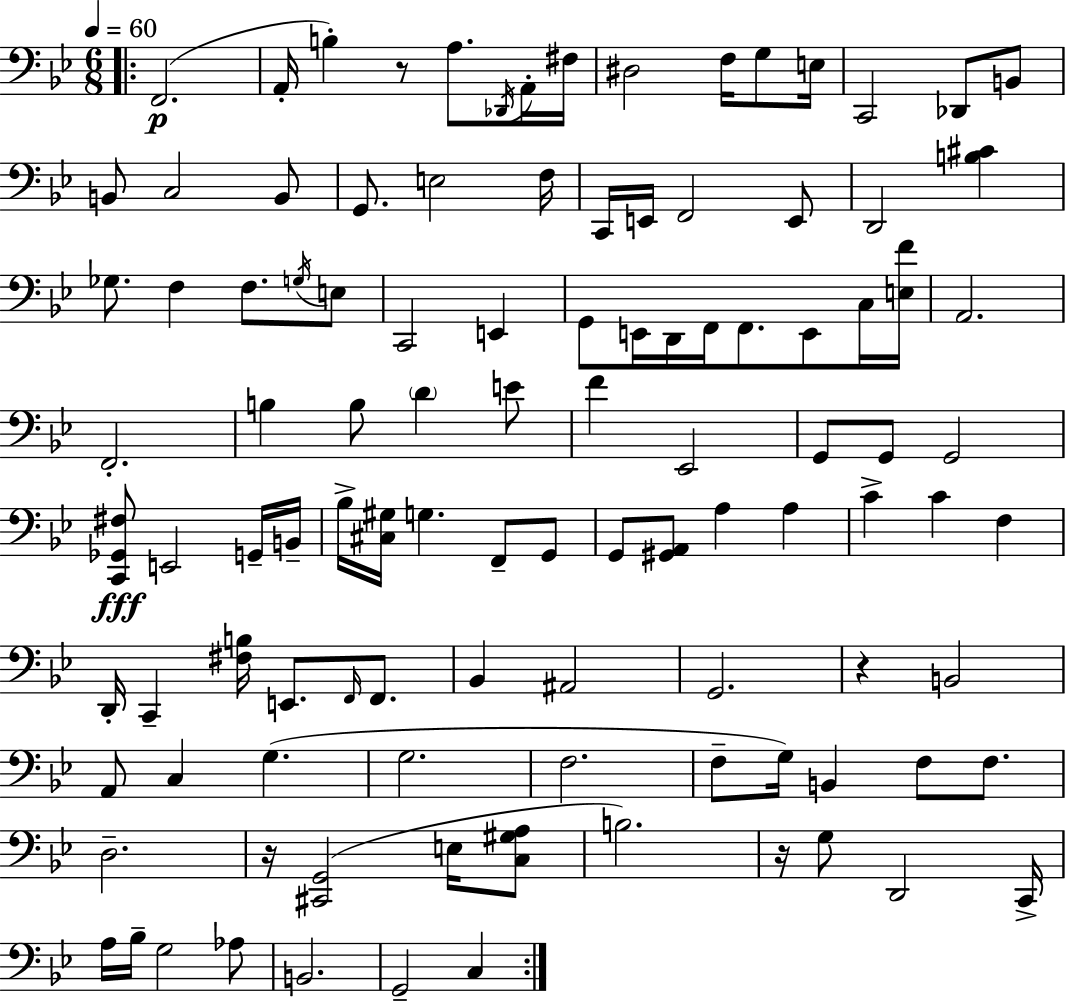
X:1
T:
M:6/8
L:1/8
Q:1/4=60
K:Bb clef=bass
|: (!p!F,,6 | .A,,/2 .=B,2) z A,3/2 {/_D,,/2} .A,,/2 ^F,/2 | ^D,4 F,/2 G, =E,/2 | C,,4 _D,, =B,, |
=B,, C,4 =B,, | G,,3/2 =E,4 F,/2 | C,,/2 =E,,/2 F,,4 =E,, | D,,4 [=B,^C]2 |
_G,3/2 F,2 F,3/2 {/=G,/2} =E, | C,,4 =E,,2 | G,, =E,,/2 D,,/2 F,,/2 F,,3/2 =E,, C,/2 [=E,F]/2 | A,,6 |
.F,,6 | =B,2 =B, D2 =E | F2 E,,4 | G,, G,, G,,4 |
!fff![C,,_G,,^F,] =E,,4 !tenuto!=G,,/2 !tenuto!=B,,/2 | !accent!B,/2 [^C,^G,]/2 =G,3 !tenuto!F,, =G,, | G,, [^G,,A,,] A,2 A,2 | !accent!C2 C2 F,2 |
.D,,/2 !tenuto!C,,2 [^F,=B,]/2 =E,,3/2 {=F,,/2} =F,,3/2 | B,,2 ^A,,4 | G,,6 | z2 =B,,4 |
A,, C,2 (G,3 | G,6 | F,6 | !tenuto!F, G,/2) =B,,2 F, F,3/2 |
!tenuto!D,6 | z/2 ([^C,,G,,]4 =E,/2 [=C,^G,A,] | =B,6) | z/2 G, D,,4 !accent!C,,/2 |
A,/2 !tenuto!B,/2 G,4 _A, | =B,,6 | !tenuto!G,,4 C,2 :|